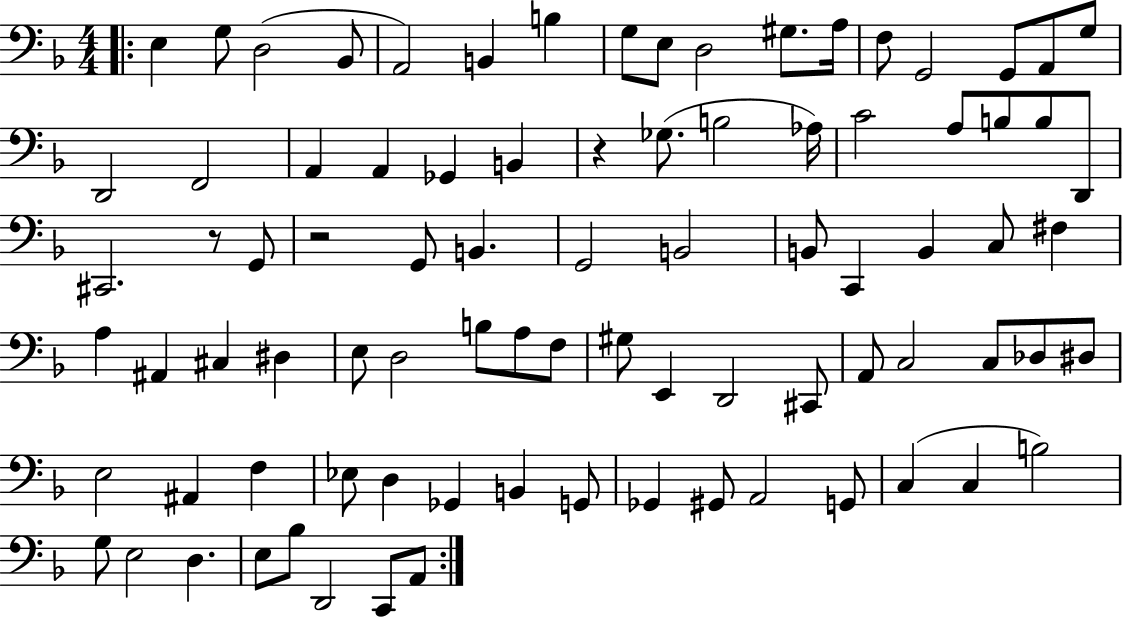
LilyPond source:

{
  \clef bass
  \numericTimeSignature
  \time 4/4
  \key f \major
  \repeat volta 2 { \bar ".|:" e4 g8 d2( bes,8 | a,2) b,4 b4 | g8 e8 d2 gis8. a16 | f8 g,2 g,8 a,8 g8 | \break d,2 f,2 | a,4 a,4 ges,4 b,4 | r4 ges8.( b2 aes16) | c'2 a8 b8 b8 d,8 | \break cis,2. r8 g,8 | r2 g,8 b,4. | g,2 b,2 | b,8 c,4 b,4 c8 fis4 | \break a4 ais,4 cis4 dis4 | e8 d2 b8 a8 f8 | gis8 e,4 d,2 cis,8 | a,8 c2 c8 des8 dis8 | \break e2 ais,4 f4 | ees8 d4 ges,4 b,4 g,8 | ges,4 gis,8 a,2 g,8 | c4( c4 b2) | \break g8 e2 d4. | e8 bes8 d,2 c,8 a,8 | }
}